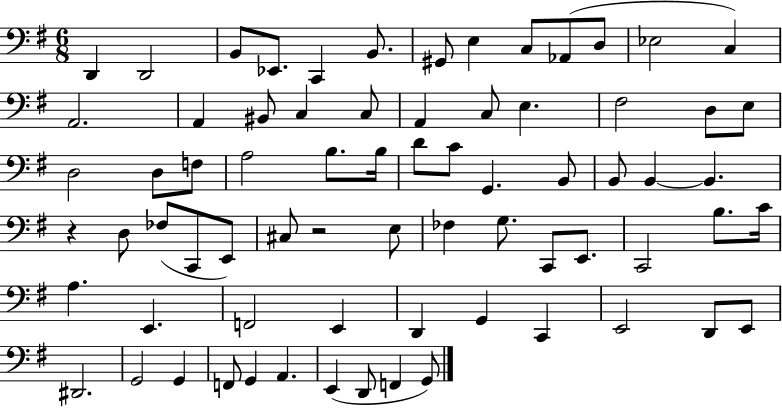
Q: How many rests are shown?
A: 2